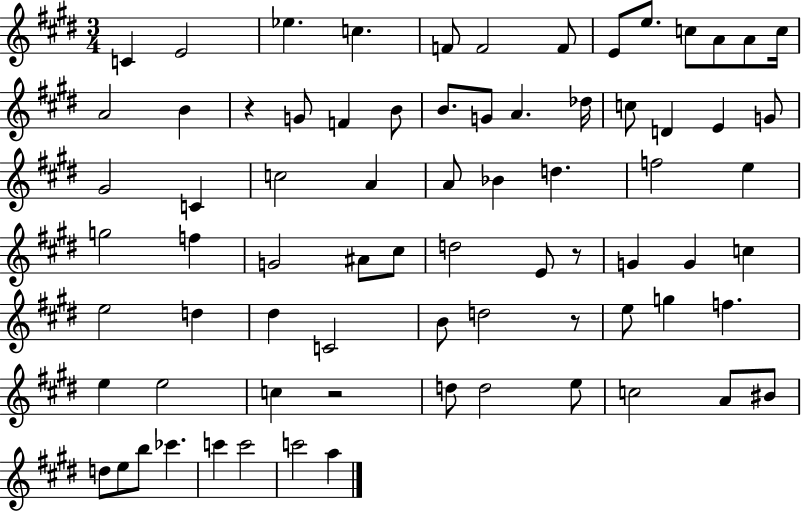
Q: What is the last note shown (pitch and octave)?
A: A5